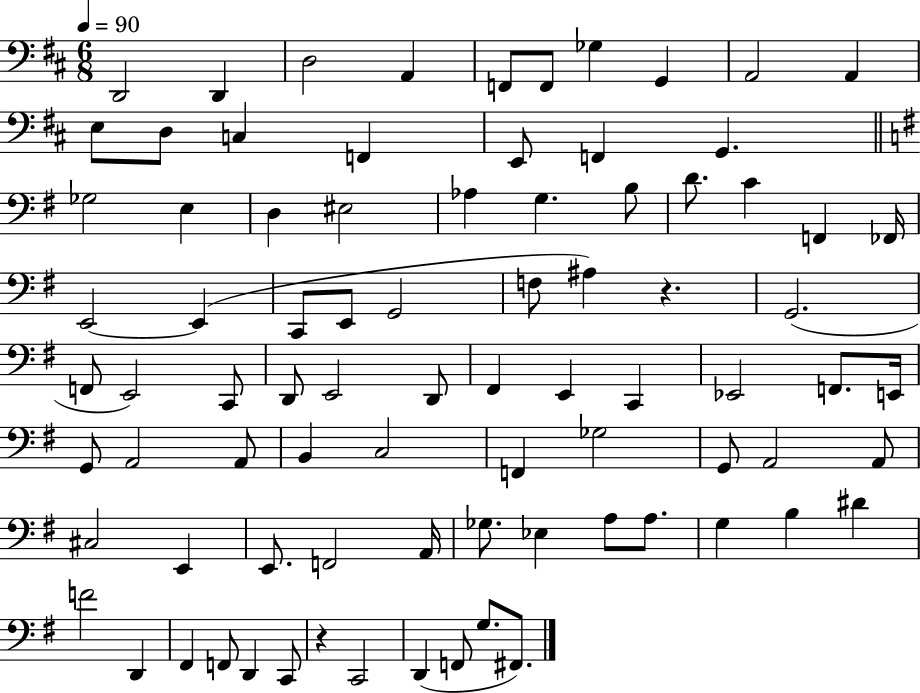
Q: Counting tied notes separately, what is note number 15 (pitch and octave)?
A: E2